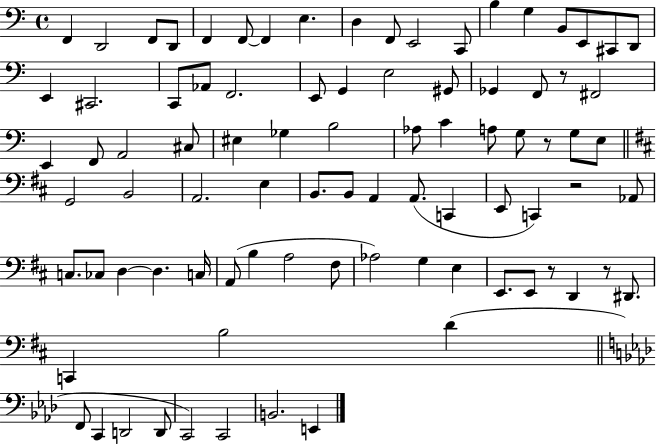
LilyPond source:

{
  \clef bass
  \time 4/4
  \defaultTimeSignature
  \key c \major
  f,4 d,2 f,8 d,8 | f,4 f,8~ f,4 e4. | d4 f,8 e,2 c,8 | b4 g4 b,8 e,8 cis,8 d,8 | \break e,4 cis,2. | c,8 aes,8 f,2. | e,8 g,4 e2 gis,8 | ges,4 f,8 r8 fis,2 | \break e,4 f,8 a,2 cis8 | eis4 ges4 b2 | aes8 c'4 a8 g8 r8 g8 e8 | \bar "||" \break \key d \major g,2 b,2 | a,2. e4 | b,8. b,8 a,4 a,8.( c,4 | e,8 c,4) r2 aes,8 | \break c8. ces8 d4~ d4. c16 | a,8( b4 a2 fis8 | aes2) g4 e4 | e,8. e,8 r8 d,4 r8 dis,8. | \break c,4 b2 d'4( | \bar "||" \break \key f \minor f,8 c,4 d,2 d,8 | c,2) c,2 | b,2. e,4 | \bar "|."
}